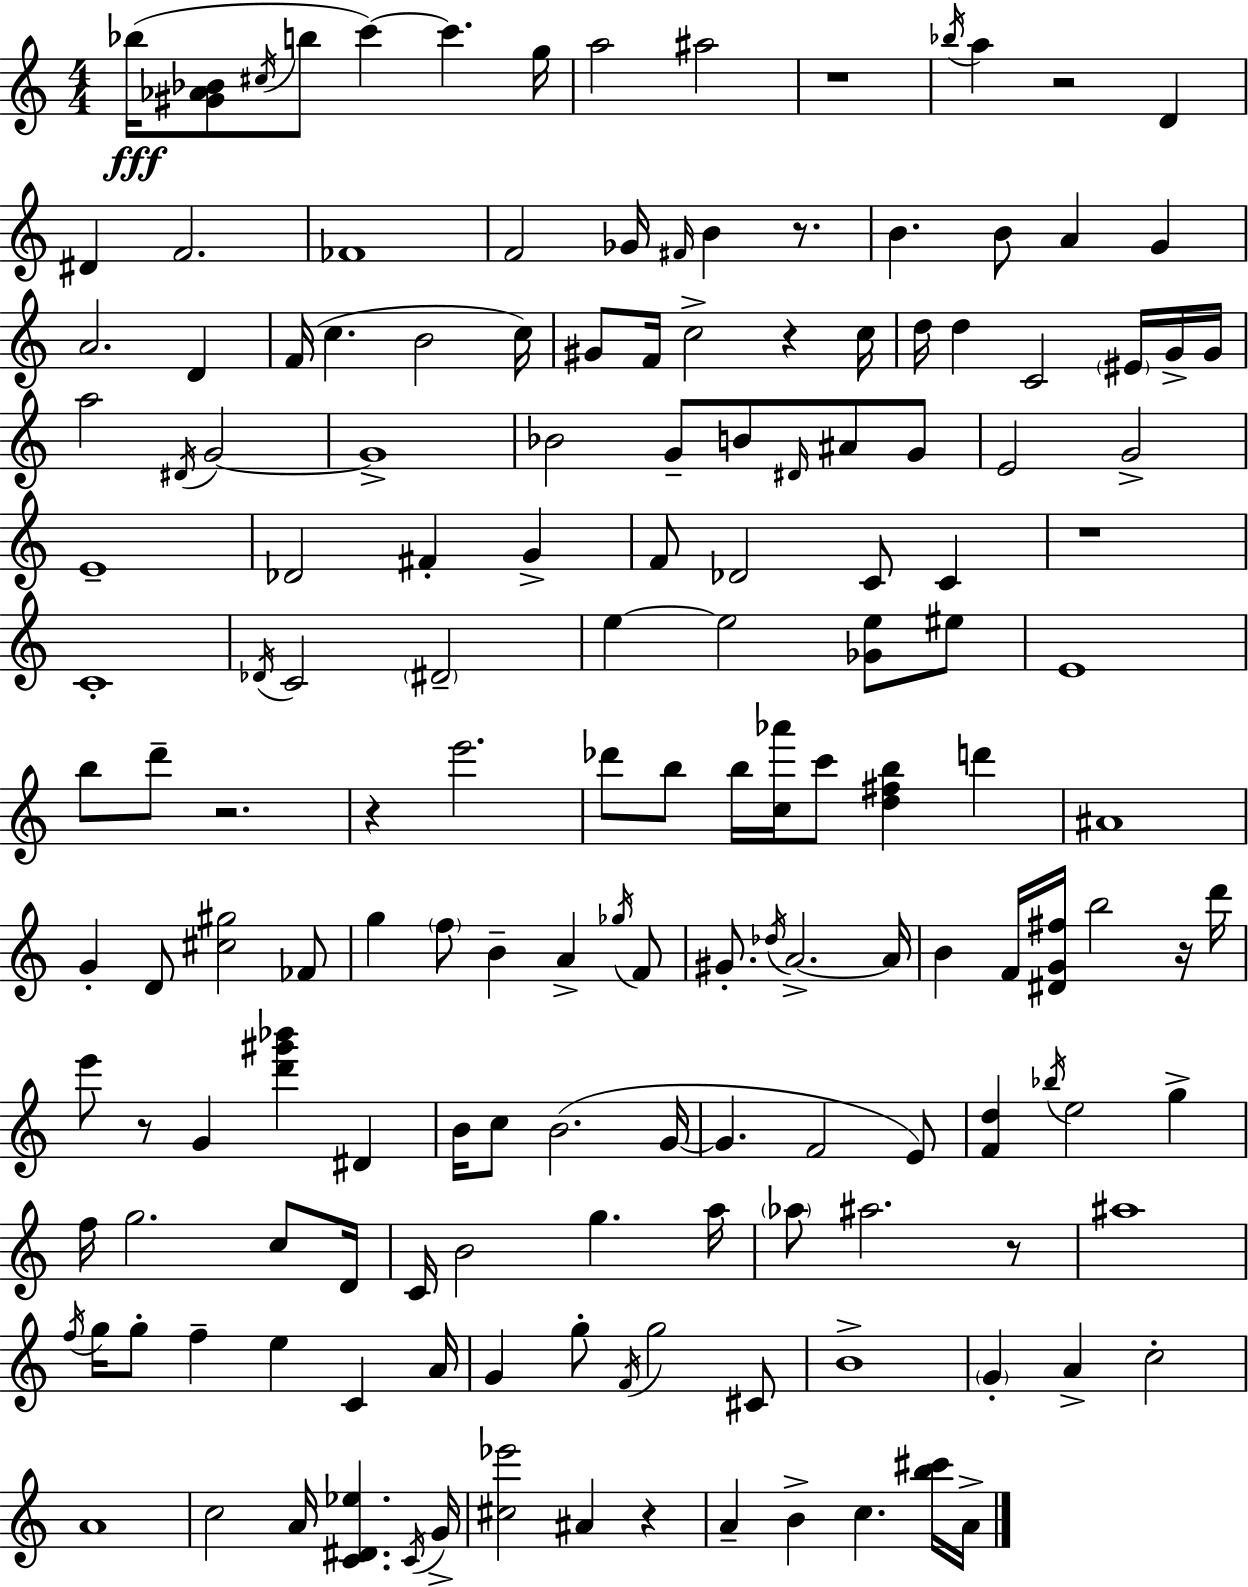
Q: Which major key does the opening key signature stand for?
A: C major